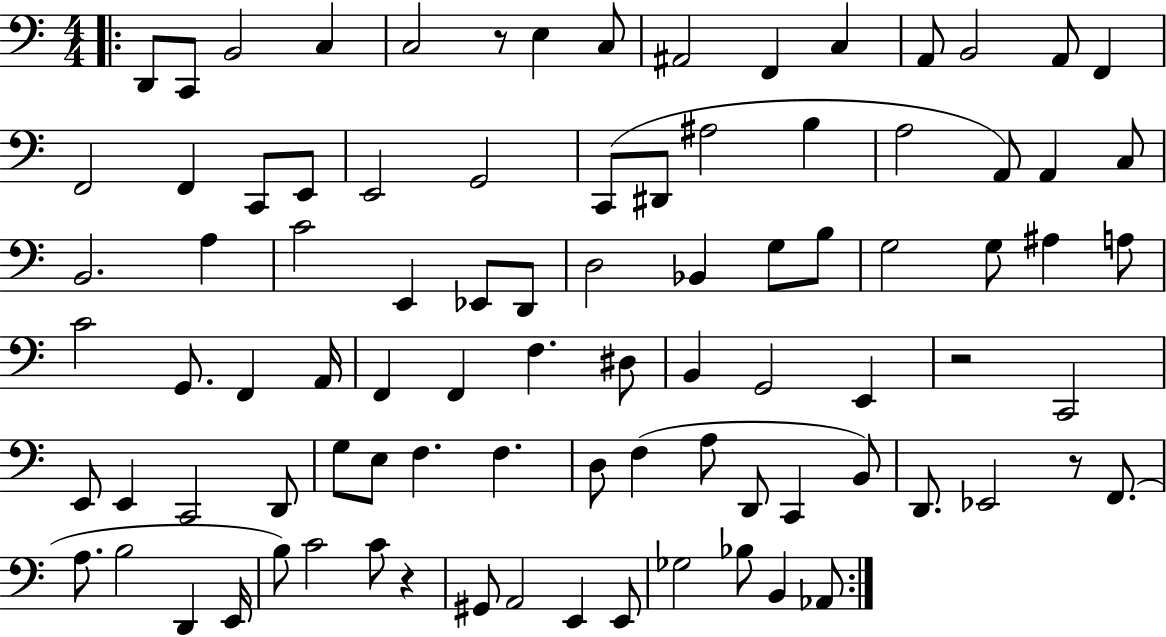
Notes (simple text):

D2/e C2/e B2/h C3/q C3/h R/e E3/q C3/e A#2/h F2/q C3/q A2/e B2/h A2/e F2/q F2/h F2/q C2/e E2/e E2/h G2/h C2/e D#2/e A#3/h B3/q A3/h A2/e A2/q C3/e B2/h. A3/q C4/h E2/q Eb2/e D2/e D3/h Bb2/q G3/e B3/e G3/h G3/e A#3/q A3/e C4/h G2/e. F2/q A2/s F2/q F2/q F3/q. D#3/e B2/q G2/h E2/q R/h C2/h E2/e E2/q C2/h D2/e G3/e E3/e F3/q. F3/q. D3/e F3/q A3/e D2/e C2/q B2/e D2/e. Eb2/h R/e F2/e. A3/e. B3/h D2/q E2/s B3/e C4/h C4/e R/q G#2/e A2/h E2/q E2/e Gb3/h Bb3/e B2/q Ab2/e